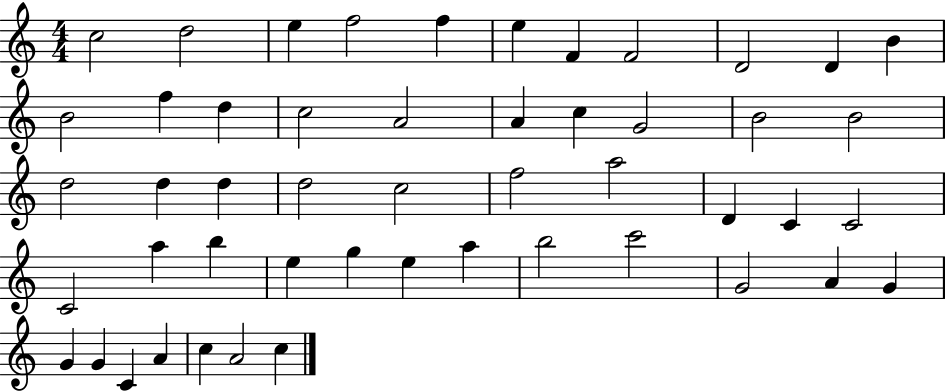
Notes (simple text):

C5/h D5/h E5/q F5/h F5/q E5/q F4/q F4/h D4/h D4/q B4/q B4/h F5/q D5/q C5/h A4/h A4/q C5/q G4/h B4/h B4/h D5/h D5/q D5/q D5/h C5/h F5/h A5/h D4/q C4/q C4/h C4/h A5/q B5/q E5/q G5/q E5/q A5/q B5/h C6/h G4/h A4/q G4/q G4/q G4/q C4/q A4/q C5/q A4/h C5/q